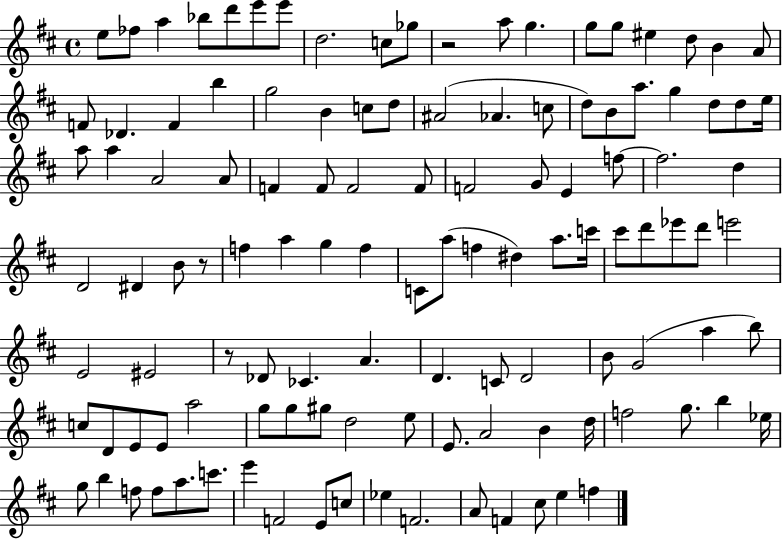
{
  \clef treble
  \time 4/4
  \defaultTimeSignature
  \key d \major
  e''8 fes''8 a''4 bes''8 d'''8 e'''8 e'''8 | d''2. c''8 ges''8 | r2 a''8 g''4. | g''8 g''8 eis''4 d''8 b'4 a'8 | \break f'8 des'4. f'4 b''4 | g''2 b'4 c''8 d''8 | ais'2( aes'4. c''8 | d''8) b'8 a''8. g''4 d''8 d''8 e''16 | \break a''8 a''4 a'2 a'8 | f'4 f'8 f'2 f'8 | f'2 g'8 e'4 f''8~ | f''2. d''4 | \break d'2 dis'4 b'8 r8 | f''4 a''4 g''4 f''4 | c'8 a''8( f''4 dis''4) a''8. c'''16 | cis'''8 d'''8 ees'''8 d'''8 e'''2 | \break e'2 eis'2 | r8 des'8 ces'4. a'4. | d'4. c'8 d'2 | b'8 g'2( a''4 b''8) | \break c''8 d'8 e'8 e'8 a''2 | g''8 g''8 gis''8 d''2 e''8 | e'8. a'2 b'4 d''16 | f''2 g''8. b''4 ees''16 | \break g''8 b''4 f''8 f''8 a''8. c'''8. | e'''4 f'2 e'8 c''8 | ees''4 f'2. | a'8 f'4 cis''8 e''4 f''4 | \break \bar "|."
}